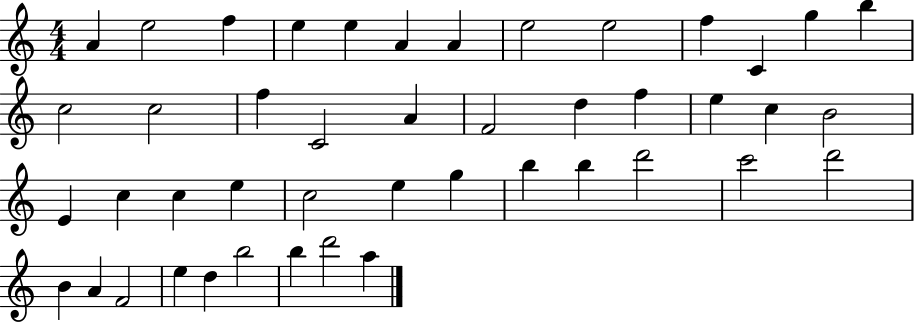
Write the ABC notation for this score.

X:1
T:
M:4/4
L:1/8
K:C
A2 e4 f2 | e2 e2 A2 A2 | e4 e4 | f2 C2 g2 b2 |
c4 c4 | f2 C4 A2 | F4 d2 f2 | e2 c2 B4 |
E2 c2 c2 e2 | c4 e2 g2 | b2 b2 d'4 | c'4 d'4 |
B2 A2 F4 | e2 d2 b4 | b2 d'4 a2 |]